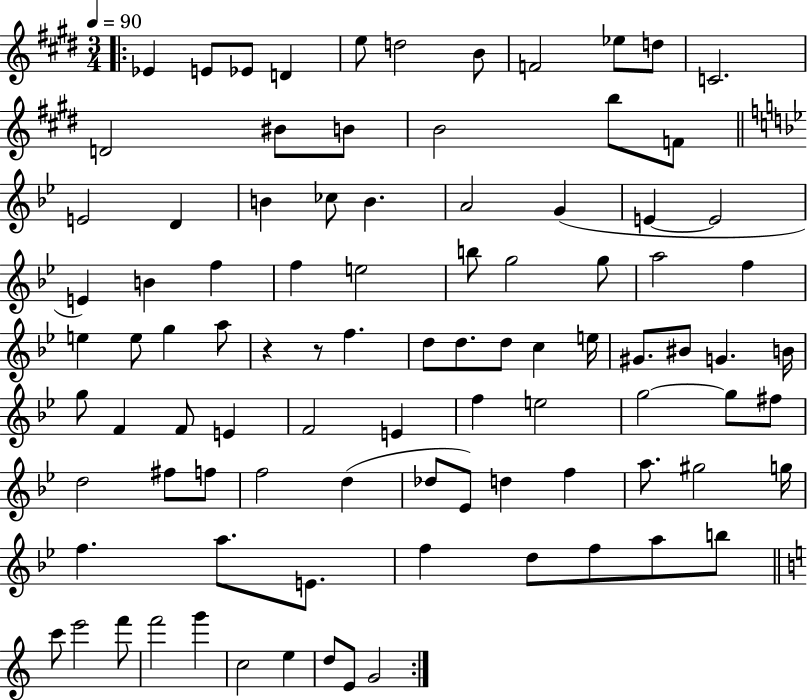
X:1
T:
M:3/4
L:1/8
Q:1/4=90
K:E
|: _E2 =E _E =D2 | e =d4 B | =F4 _e =d | =C6 |
=D4 ^B =B | B4 b =F ||
K:Gm
=E4 D2 | =B2 _c =B3 | A4 (G2 | =E2- =E4 |
=E2) =B2 f2 | f2 =e4 | =b g4 g | a4 f2 |
=e2 =e g2 a | z2 z f3 | d d3/2 d c2 =e/2 | ^G3/2 ^B =G3 =B/2 |
g F2 F =E2 | F4 =E2 | f2 =e4 | g4- g ^f |
d4 ^f =f | f4 (d2 | _d E) =d2 f2 | a3/2 ^g4 =g/2 |
f3 a3/2 =E3/2 | f2 d f a =b ||
K:Am
c' e'4 f' | f'4 g'2 | c4 e2 | d E G4 :|